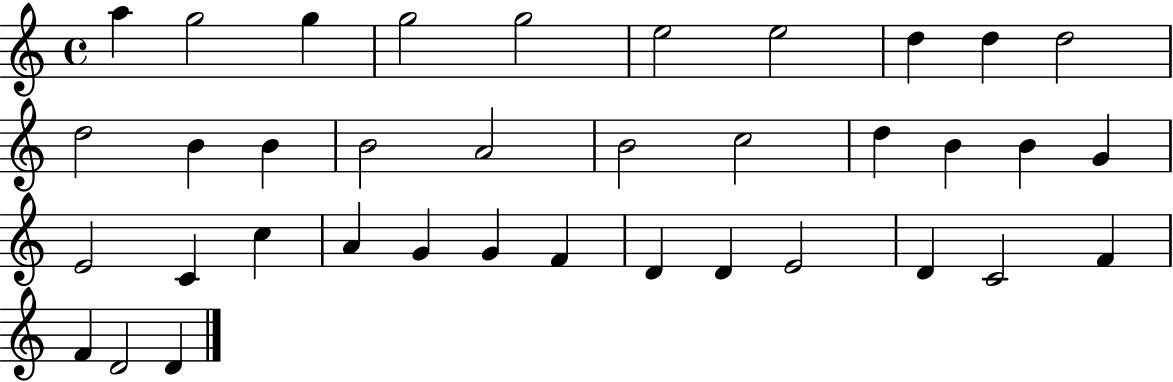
A5/q G5/h G5/q G5/h G5/h E5/h E5/h D5/q D5/q D5/h D5/h B4/q B4/q B4/h A4/h B4/h C5/h D5/q B4/q B4/q G4/q E4/h C4/q C5/q A4/q G4/q G4/q F4/q D4/q D4/q E4/h D4/q C4/h F4/q F4/q D4/h D4/q